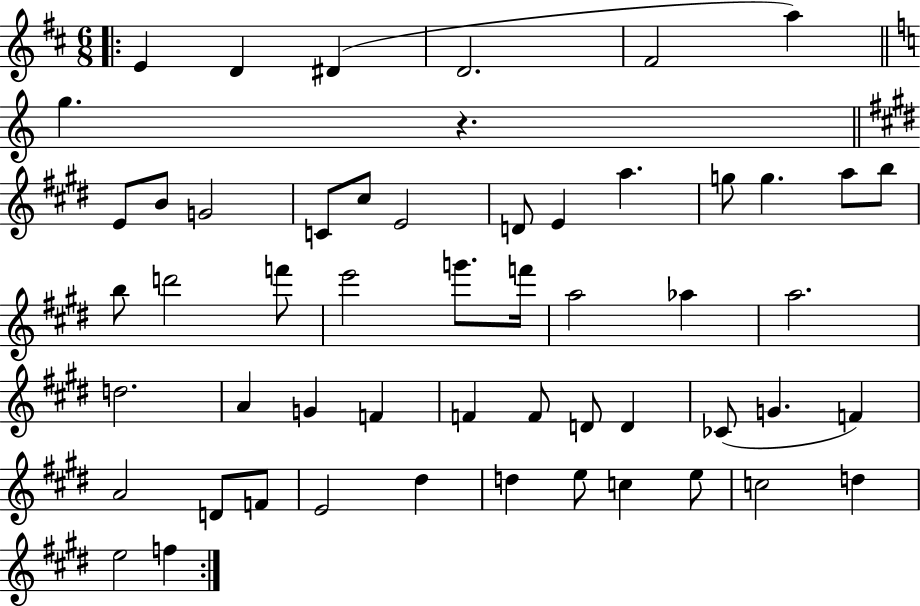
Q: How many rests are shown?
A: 1